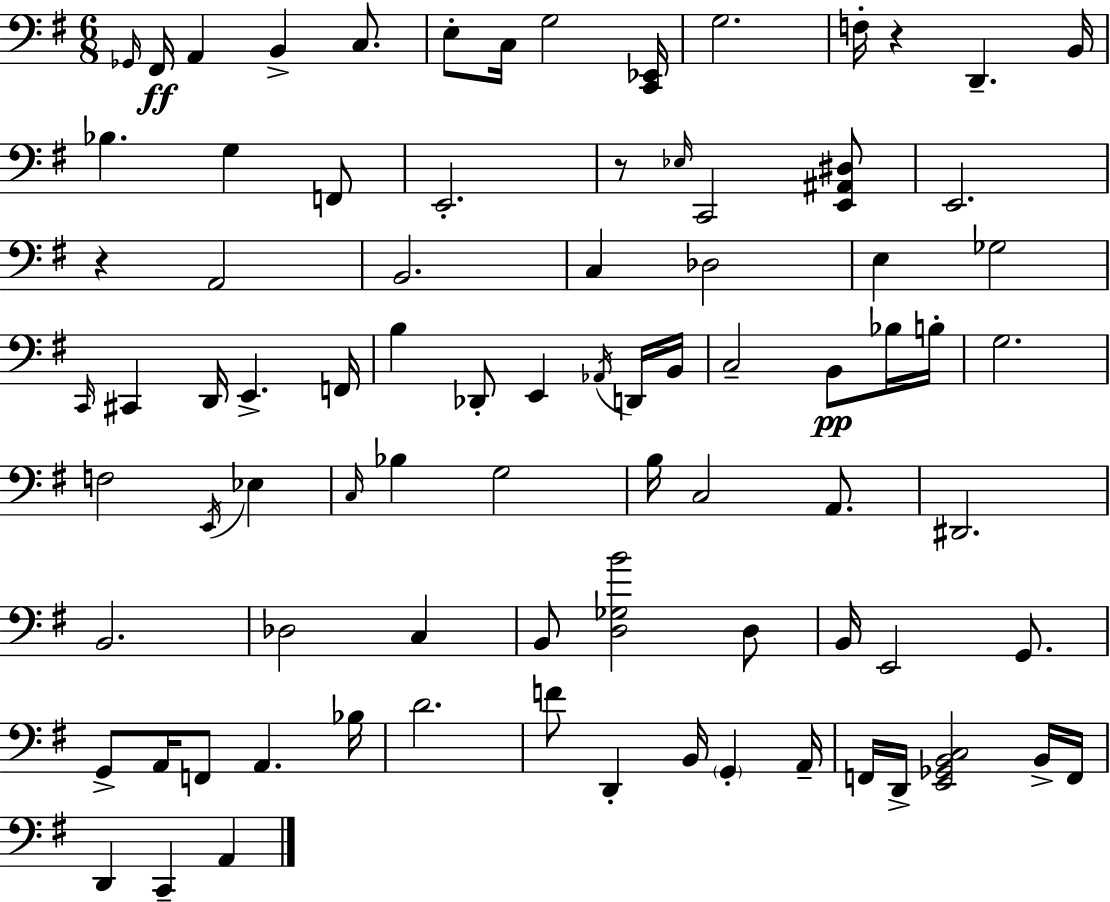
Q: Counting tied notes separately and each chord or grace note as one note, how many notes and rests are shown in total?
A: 84